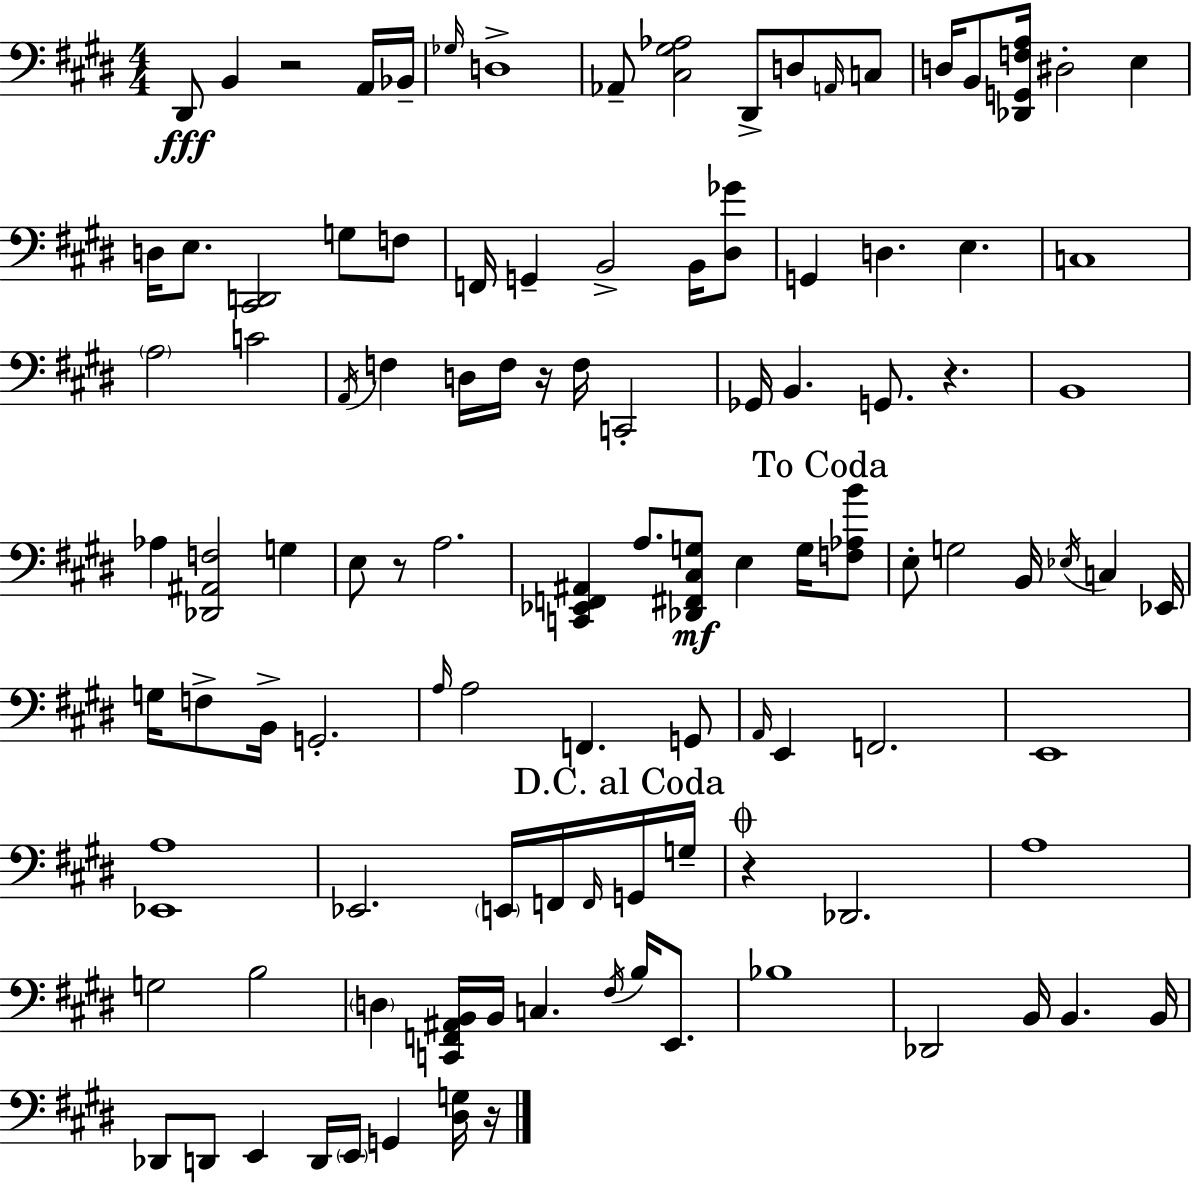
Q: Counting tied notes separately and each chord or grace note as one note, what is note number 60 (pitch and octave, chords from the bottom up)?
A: Eb2